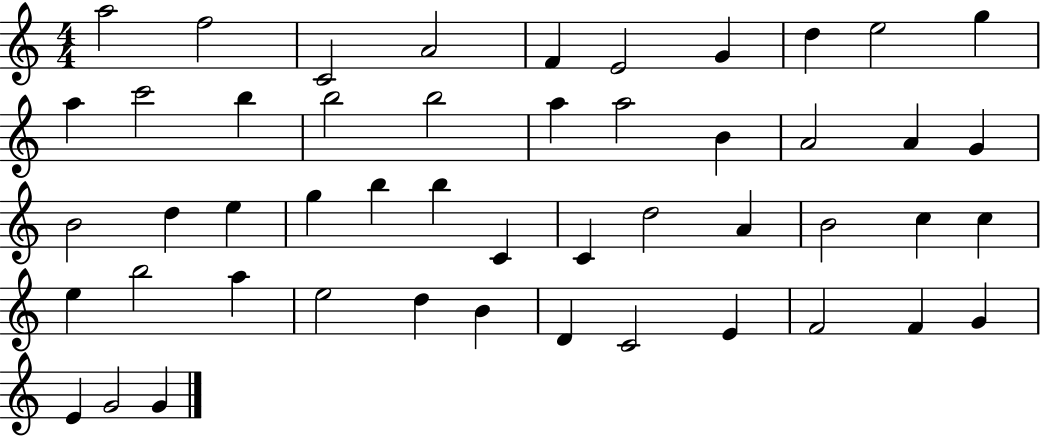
{
  \clef treble
  \numericTimeSignature
  \time 4/4
  \key c \major
  a''2 f''2 | c'2 a'2 | f'4 e'2 g'4 | d''4 e''2 g''4 | \break a''4 c'''2 b''4 | b''2 b''2 | a''4 a''2 b'4 | a'2 a'4 g'4 | \break b'2 d''4 e''4 | g''4 b''4 b''4 c'4 | c'4 d''2 a'4 | b'2 c''4 c''4 | \break e''4 b''2 a''4 | e''2 d''4 b'4 | d'4 c'2 e'4 | f'2 f'4 g'4 | \break e'4 g'2 g'4 | \bar "|."
}